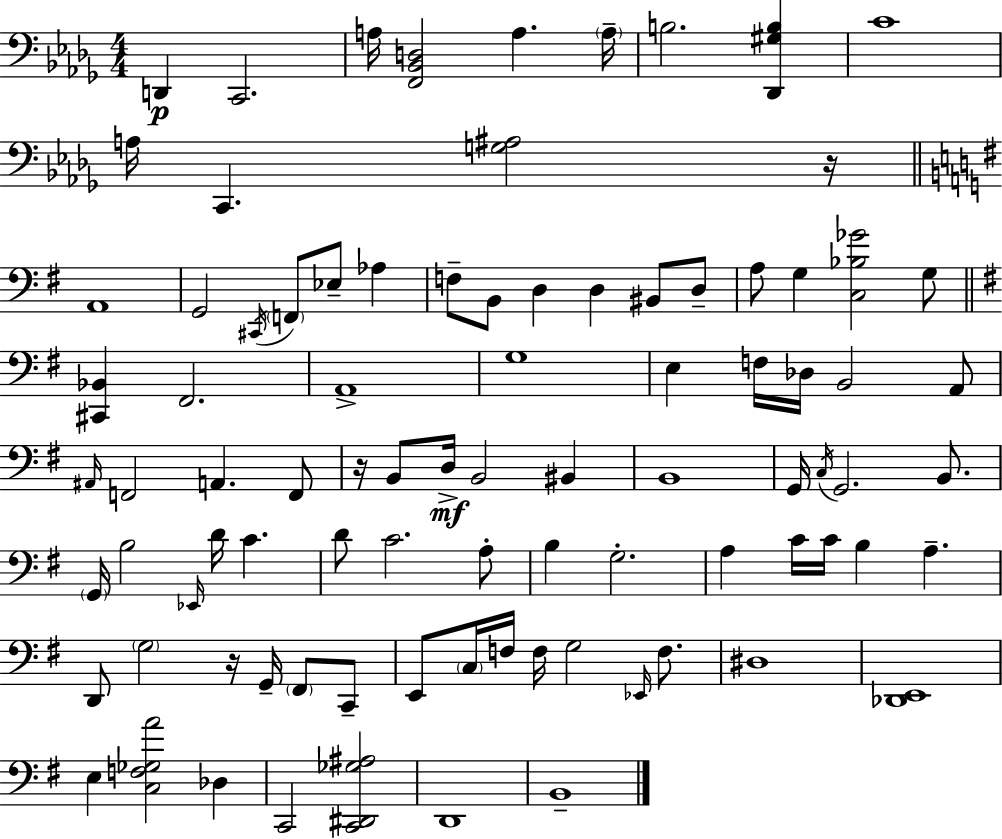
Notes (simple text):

D2/q C2/h. A3/s [F2,Bb2,D3]/h A3/q. A3/s B3/h. [Db2,G#3,B3]/q C4/w A3/s C2/q. [G3,A#3]/h R/s A2/w G2/h {C#2/s} F2/e Eb3/e Ab3/q F3/e B2/e D3/q D3/q B#2/e D3/e A3/e G3/q [C3,Bb3,Gb4]/h G3/e [C#2,Bb2]/q F#2/h. A2/w G3/w E3/q F3/s Db3/s B2/h A2/e {A#2/s} F2/h A2/q. F2/e R/s B2/e D3/s B2/h B#2/q B2/w G2/s {C3/s} G2/h. B2/e. G2/s B3/h {Eb2/s} D4/s C4/q. D4/e C4/h. A3/e B3/q G3/h. A3/q C4/s C4/s B3/q A3/q. D2/e G3/h R/s G2/s F#2/e C2/e E2/e C3/s F3/s F3/s G3/h {Eb2/s} F3/e. D#3/w [Db2,E2]/w E3/q [C3,F3,Gb3,A4]/h Db3/q C2/h [C2,D#2,Gb3,A#3]/h D2/w B2/w